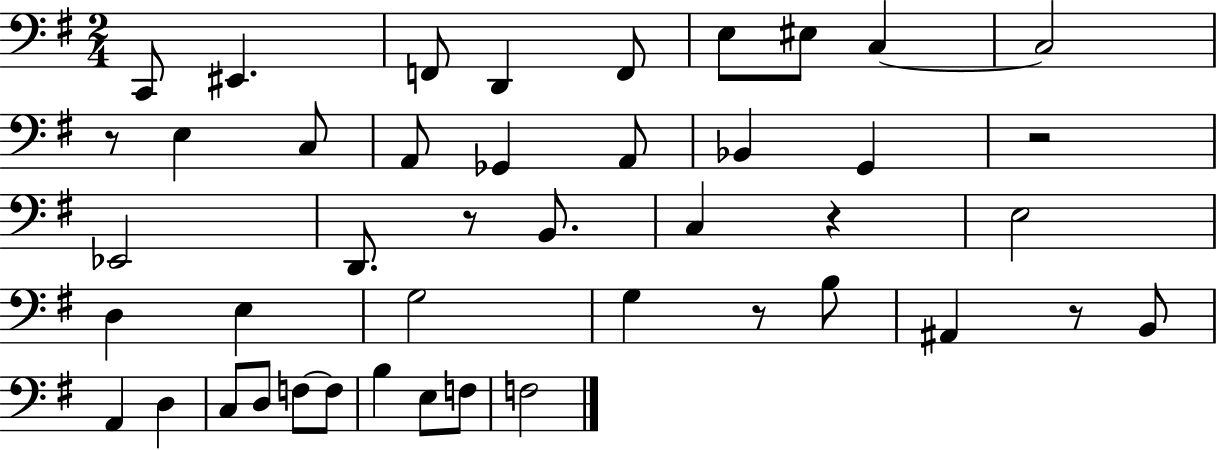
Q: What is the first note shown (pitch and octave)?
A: C2